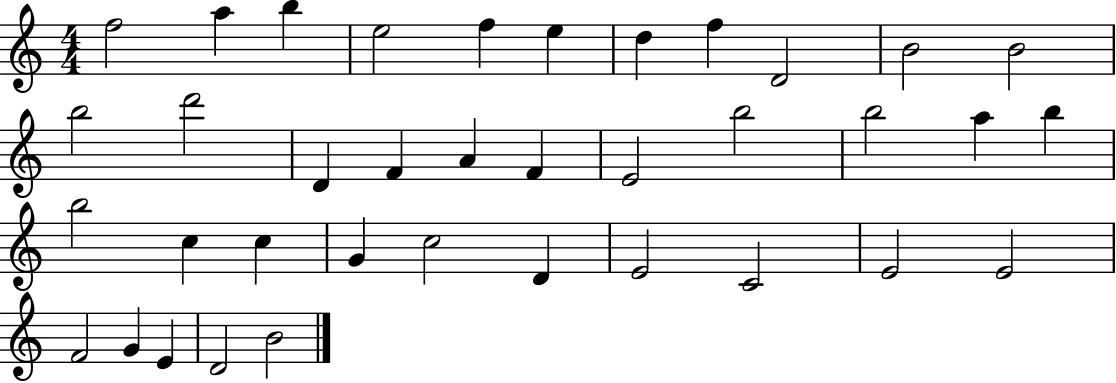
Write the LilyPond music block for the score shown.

{
  \clef treble
  \numericTimeSignature
  \time 4/4
  \key c \major
  f''2 a''4 b''4 | e''2 f''4 e''4 | d''4 f''4 d'2 | b'2 b'2 | \break b''2 d'''2 | d'4 f'4 a'4 f'4 | e'2 b''2 | b''2 a''4 b''4 | \break b''2 c''4 c''4 | g'4 c''2 d'4 | e'2 c'2 | e'2 e'2 | \break f'2 g'4 e'4 | d'2 b'2 | \bar "|."
}